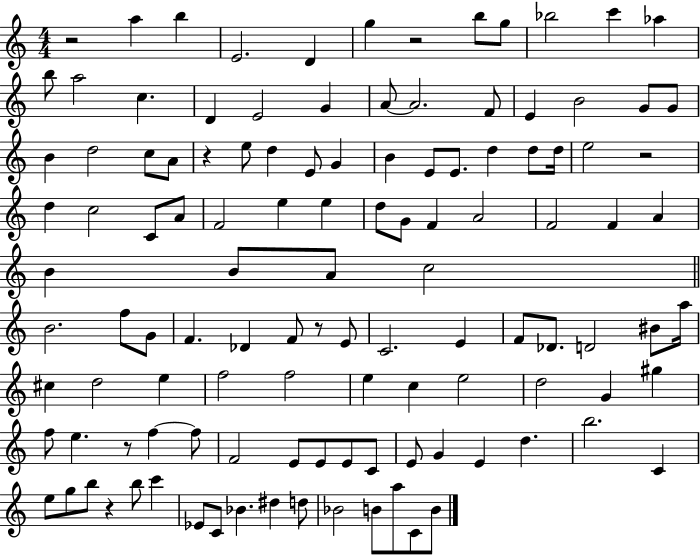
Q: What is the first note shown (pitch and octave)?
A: A5